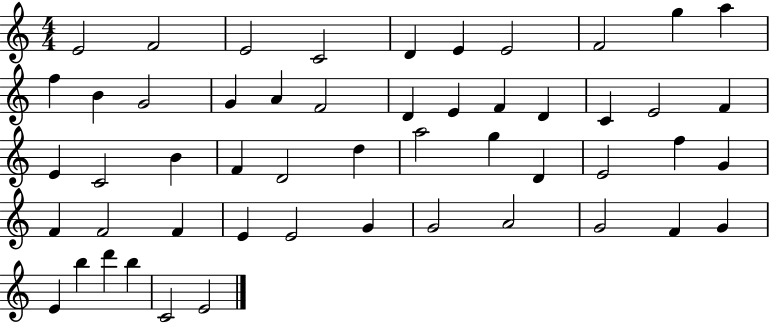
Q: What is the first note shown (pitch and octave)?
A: E4